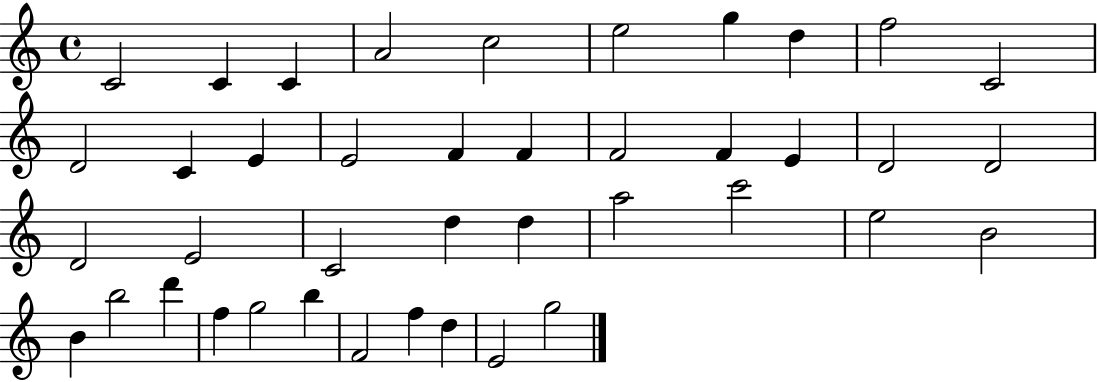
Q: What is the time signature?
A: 4/4